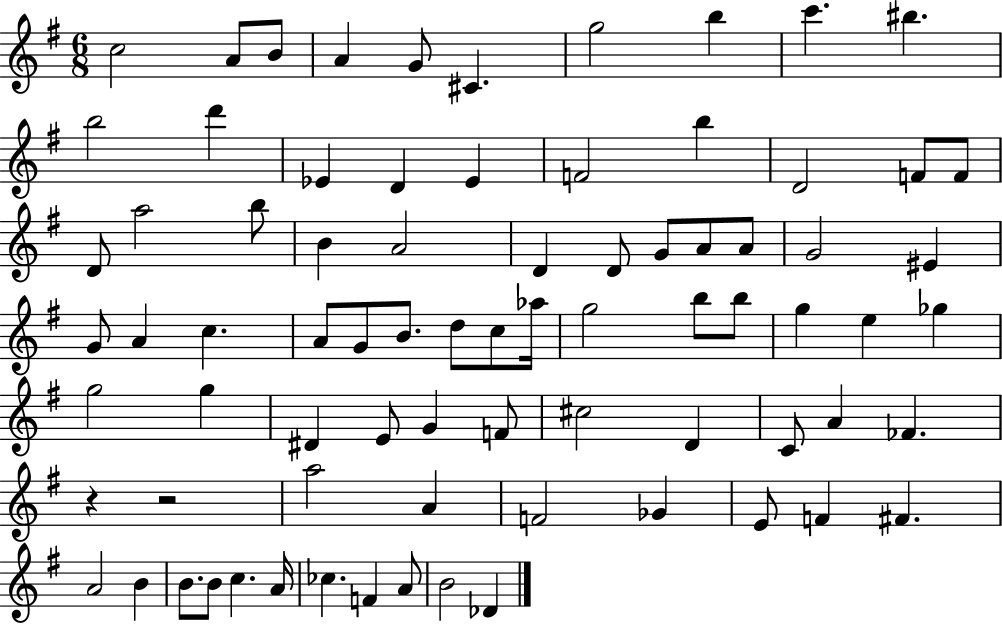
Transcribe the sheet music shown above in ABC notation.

X:1
T:
M:6/8
L:1/8
K:G
c4 A B | A2 G ^C3 | g4 b2 | c'3 ^b3 |
b4 d'2 | _E2 D2 _E2 | =F4 b2 | D4 =F =F |
D a4 b | B2 A4 | D2 D G A A | G4 ^E2 |
G A2 c3 | A G B3/2 d c _a/2 | g4 b b | g2 e2 _g2 |
g4 g2 | ^D2 E G2 =F | ^c4 D2 | C A2 _F3 |
z2 z4 | a4 A2 | =F4 _G2 | E =F2 ^F3 |
A4 B2 | B3/2 B c3 A/2 | _c3 =F2 A | B4 _D2 |]